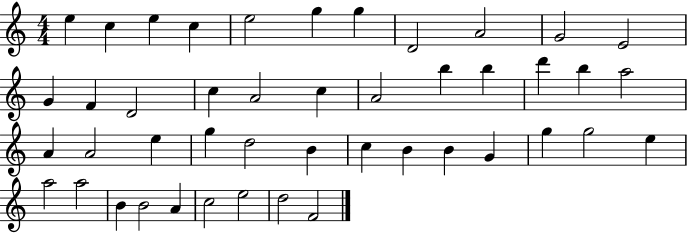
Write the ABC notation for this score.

X:1
T:
M:4/4
L:1/8
K:C
e2 c2 e2 c2 | e4 g2 g2 | D4 A4 | G4 E4 |
G2 F2 D4 | c2 A4 c2 | A4 b2 b2 | d'2 b2 a4 |
A2 A4 e2 | g2 d4 B2 | c2 B2 B2 G2 | g2 g4 e2 |
a4 a4 | B2 B4 A2 | c4 e4 | d4 F4 |]